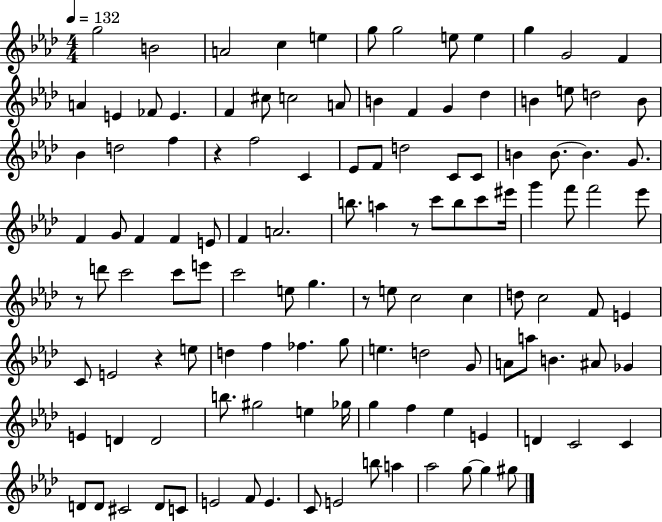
X:1
T:
M:4/4
L:1/8
Q:1/4=132
K:Ab
g4 =B4 | =A4 c2 =e2 | g g4 =e =e2 | g2 G4 F2 |
=A2 =E2 _F =E3 | F2 ^c =c4 =A | =B2 F2 G2 d2 | =B2 =e =d4 =B |
B2 =d4 f2 | z2 f4 C2 | E F =d4 C C | =B2 =B3/2- =B3 G3/2 |
F2 G F2 F2 =E | F2 =A6 | =b3/2 =a2 z c' =b c' ^e'/2 | g'2 f' f'4 e' |
z =d' c'4 c' =e' | c'4 =e g3 | z =e c4 c2 | =d c4 F =E2 |
C =E4 z2 =e | =d2 f2 _f3 g | =e3 =d4 G | =A =a =B3 ^A _G2 |
=E2 =D2 =D4 | =b3/2 ^g4 =e2 _g/2 | g2 f2 e2 =E2 | =D2 C4 C2 |
=D =D ^C4 =D =C | =E4 F =E3 | C =E4 =b =a2 | a4 g- g2 ^g |]